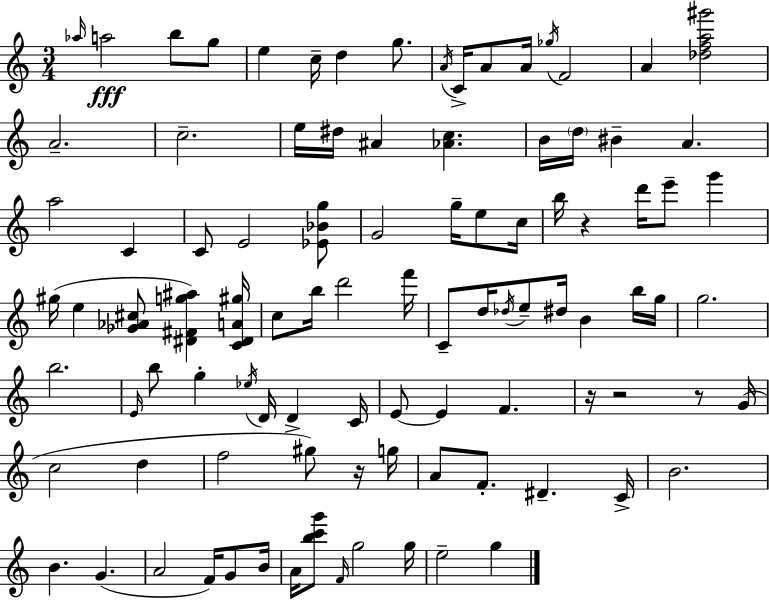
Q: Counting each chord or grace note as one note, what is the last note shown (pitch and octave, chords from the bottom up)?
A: G5